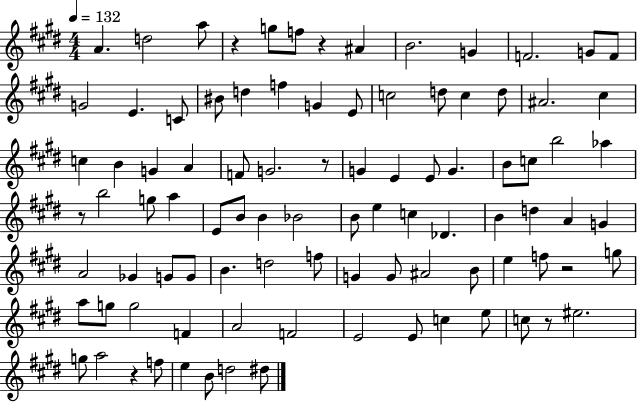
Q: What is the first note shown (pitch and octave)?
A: A4